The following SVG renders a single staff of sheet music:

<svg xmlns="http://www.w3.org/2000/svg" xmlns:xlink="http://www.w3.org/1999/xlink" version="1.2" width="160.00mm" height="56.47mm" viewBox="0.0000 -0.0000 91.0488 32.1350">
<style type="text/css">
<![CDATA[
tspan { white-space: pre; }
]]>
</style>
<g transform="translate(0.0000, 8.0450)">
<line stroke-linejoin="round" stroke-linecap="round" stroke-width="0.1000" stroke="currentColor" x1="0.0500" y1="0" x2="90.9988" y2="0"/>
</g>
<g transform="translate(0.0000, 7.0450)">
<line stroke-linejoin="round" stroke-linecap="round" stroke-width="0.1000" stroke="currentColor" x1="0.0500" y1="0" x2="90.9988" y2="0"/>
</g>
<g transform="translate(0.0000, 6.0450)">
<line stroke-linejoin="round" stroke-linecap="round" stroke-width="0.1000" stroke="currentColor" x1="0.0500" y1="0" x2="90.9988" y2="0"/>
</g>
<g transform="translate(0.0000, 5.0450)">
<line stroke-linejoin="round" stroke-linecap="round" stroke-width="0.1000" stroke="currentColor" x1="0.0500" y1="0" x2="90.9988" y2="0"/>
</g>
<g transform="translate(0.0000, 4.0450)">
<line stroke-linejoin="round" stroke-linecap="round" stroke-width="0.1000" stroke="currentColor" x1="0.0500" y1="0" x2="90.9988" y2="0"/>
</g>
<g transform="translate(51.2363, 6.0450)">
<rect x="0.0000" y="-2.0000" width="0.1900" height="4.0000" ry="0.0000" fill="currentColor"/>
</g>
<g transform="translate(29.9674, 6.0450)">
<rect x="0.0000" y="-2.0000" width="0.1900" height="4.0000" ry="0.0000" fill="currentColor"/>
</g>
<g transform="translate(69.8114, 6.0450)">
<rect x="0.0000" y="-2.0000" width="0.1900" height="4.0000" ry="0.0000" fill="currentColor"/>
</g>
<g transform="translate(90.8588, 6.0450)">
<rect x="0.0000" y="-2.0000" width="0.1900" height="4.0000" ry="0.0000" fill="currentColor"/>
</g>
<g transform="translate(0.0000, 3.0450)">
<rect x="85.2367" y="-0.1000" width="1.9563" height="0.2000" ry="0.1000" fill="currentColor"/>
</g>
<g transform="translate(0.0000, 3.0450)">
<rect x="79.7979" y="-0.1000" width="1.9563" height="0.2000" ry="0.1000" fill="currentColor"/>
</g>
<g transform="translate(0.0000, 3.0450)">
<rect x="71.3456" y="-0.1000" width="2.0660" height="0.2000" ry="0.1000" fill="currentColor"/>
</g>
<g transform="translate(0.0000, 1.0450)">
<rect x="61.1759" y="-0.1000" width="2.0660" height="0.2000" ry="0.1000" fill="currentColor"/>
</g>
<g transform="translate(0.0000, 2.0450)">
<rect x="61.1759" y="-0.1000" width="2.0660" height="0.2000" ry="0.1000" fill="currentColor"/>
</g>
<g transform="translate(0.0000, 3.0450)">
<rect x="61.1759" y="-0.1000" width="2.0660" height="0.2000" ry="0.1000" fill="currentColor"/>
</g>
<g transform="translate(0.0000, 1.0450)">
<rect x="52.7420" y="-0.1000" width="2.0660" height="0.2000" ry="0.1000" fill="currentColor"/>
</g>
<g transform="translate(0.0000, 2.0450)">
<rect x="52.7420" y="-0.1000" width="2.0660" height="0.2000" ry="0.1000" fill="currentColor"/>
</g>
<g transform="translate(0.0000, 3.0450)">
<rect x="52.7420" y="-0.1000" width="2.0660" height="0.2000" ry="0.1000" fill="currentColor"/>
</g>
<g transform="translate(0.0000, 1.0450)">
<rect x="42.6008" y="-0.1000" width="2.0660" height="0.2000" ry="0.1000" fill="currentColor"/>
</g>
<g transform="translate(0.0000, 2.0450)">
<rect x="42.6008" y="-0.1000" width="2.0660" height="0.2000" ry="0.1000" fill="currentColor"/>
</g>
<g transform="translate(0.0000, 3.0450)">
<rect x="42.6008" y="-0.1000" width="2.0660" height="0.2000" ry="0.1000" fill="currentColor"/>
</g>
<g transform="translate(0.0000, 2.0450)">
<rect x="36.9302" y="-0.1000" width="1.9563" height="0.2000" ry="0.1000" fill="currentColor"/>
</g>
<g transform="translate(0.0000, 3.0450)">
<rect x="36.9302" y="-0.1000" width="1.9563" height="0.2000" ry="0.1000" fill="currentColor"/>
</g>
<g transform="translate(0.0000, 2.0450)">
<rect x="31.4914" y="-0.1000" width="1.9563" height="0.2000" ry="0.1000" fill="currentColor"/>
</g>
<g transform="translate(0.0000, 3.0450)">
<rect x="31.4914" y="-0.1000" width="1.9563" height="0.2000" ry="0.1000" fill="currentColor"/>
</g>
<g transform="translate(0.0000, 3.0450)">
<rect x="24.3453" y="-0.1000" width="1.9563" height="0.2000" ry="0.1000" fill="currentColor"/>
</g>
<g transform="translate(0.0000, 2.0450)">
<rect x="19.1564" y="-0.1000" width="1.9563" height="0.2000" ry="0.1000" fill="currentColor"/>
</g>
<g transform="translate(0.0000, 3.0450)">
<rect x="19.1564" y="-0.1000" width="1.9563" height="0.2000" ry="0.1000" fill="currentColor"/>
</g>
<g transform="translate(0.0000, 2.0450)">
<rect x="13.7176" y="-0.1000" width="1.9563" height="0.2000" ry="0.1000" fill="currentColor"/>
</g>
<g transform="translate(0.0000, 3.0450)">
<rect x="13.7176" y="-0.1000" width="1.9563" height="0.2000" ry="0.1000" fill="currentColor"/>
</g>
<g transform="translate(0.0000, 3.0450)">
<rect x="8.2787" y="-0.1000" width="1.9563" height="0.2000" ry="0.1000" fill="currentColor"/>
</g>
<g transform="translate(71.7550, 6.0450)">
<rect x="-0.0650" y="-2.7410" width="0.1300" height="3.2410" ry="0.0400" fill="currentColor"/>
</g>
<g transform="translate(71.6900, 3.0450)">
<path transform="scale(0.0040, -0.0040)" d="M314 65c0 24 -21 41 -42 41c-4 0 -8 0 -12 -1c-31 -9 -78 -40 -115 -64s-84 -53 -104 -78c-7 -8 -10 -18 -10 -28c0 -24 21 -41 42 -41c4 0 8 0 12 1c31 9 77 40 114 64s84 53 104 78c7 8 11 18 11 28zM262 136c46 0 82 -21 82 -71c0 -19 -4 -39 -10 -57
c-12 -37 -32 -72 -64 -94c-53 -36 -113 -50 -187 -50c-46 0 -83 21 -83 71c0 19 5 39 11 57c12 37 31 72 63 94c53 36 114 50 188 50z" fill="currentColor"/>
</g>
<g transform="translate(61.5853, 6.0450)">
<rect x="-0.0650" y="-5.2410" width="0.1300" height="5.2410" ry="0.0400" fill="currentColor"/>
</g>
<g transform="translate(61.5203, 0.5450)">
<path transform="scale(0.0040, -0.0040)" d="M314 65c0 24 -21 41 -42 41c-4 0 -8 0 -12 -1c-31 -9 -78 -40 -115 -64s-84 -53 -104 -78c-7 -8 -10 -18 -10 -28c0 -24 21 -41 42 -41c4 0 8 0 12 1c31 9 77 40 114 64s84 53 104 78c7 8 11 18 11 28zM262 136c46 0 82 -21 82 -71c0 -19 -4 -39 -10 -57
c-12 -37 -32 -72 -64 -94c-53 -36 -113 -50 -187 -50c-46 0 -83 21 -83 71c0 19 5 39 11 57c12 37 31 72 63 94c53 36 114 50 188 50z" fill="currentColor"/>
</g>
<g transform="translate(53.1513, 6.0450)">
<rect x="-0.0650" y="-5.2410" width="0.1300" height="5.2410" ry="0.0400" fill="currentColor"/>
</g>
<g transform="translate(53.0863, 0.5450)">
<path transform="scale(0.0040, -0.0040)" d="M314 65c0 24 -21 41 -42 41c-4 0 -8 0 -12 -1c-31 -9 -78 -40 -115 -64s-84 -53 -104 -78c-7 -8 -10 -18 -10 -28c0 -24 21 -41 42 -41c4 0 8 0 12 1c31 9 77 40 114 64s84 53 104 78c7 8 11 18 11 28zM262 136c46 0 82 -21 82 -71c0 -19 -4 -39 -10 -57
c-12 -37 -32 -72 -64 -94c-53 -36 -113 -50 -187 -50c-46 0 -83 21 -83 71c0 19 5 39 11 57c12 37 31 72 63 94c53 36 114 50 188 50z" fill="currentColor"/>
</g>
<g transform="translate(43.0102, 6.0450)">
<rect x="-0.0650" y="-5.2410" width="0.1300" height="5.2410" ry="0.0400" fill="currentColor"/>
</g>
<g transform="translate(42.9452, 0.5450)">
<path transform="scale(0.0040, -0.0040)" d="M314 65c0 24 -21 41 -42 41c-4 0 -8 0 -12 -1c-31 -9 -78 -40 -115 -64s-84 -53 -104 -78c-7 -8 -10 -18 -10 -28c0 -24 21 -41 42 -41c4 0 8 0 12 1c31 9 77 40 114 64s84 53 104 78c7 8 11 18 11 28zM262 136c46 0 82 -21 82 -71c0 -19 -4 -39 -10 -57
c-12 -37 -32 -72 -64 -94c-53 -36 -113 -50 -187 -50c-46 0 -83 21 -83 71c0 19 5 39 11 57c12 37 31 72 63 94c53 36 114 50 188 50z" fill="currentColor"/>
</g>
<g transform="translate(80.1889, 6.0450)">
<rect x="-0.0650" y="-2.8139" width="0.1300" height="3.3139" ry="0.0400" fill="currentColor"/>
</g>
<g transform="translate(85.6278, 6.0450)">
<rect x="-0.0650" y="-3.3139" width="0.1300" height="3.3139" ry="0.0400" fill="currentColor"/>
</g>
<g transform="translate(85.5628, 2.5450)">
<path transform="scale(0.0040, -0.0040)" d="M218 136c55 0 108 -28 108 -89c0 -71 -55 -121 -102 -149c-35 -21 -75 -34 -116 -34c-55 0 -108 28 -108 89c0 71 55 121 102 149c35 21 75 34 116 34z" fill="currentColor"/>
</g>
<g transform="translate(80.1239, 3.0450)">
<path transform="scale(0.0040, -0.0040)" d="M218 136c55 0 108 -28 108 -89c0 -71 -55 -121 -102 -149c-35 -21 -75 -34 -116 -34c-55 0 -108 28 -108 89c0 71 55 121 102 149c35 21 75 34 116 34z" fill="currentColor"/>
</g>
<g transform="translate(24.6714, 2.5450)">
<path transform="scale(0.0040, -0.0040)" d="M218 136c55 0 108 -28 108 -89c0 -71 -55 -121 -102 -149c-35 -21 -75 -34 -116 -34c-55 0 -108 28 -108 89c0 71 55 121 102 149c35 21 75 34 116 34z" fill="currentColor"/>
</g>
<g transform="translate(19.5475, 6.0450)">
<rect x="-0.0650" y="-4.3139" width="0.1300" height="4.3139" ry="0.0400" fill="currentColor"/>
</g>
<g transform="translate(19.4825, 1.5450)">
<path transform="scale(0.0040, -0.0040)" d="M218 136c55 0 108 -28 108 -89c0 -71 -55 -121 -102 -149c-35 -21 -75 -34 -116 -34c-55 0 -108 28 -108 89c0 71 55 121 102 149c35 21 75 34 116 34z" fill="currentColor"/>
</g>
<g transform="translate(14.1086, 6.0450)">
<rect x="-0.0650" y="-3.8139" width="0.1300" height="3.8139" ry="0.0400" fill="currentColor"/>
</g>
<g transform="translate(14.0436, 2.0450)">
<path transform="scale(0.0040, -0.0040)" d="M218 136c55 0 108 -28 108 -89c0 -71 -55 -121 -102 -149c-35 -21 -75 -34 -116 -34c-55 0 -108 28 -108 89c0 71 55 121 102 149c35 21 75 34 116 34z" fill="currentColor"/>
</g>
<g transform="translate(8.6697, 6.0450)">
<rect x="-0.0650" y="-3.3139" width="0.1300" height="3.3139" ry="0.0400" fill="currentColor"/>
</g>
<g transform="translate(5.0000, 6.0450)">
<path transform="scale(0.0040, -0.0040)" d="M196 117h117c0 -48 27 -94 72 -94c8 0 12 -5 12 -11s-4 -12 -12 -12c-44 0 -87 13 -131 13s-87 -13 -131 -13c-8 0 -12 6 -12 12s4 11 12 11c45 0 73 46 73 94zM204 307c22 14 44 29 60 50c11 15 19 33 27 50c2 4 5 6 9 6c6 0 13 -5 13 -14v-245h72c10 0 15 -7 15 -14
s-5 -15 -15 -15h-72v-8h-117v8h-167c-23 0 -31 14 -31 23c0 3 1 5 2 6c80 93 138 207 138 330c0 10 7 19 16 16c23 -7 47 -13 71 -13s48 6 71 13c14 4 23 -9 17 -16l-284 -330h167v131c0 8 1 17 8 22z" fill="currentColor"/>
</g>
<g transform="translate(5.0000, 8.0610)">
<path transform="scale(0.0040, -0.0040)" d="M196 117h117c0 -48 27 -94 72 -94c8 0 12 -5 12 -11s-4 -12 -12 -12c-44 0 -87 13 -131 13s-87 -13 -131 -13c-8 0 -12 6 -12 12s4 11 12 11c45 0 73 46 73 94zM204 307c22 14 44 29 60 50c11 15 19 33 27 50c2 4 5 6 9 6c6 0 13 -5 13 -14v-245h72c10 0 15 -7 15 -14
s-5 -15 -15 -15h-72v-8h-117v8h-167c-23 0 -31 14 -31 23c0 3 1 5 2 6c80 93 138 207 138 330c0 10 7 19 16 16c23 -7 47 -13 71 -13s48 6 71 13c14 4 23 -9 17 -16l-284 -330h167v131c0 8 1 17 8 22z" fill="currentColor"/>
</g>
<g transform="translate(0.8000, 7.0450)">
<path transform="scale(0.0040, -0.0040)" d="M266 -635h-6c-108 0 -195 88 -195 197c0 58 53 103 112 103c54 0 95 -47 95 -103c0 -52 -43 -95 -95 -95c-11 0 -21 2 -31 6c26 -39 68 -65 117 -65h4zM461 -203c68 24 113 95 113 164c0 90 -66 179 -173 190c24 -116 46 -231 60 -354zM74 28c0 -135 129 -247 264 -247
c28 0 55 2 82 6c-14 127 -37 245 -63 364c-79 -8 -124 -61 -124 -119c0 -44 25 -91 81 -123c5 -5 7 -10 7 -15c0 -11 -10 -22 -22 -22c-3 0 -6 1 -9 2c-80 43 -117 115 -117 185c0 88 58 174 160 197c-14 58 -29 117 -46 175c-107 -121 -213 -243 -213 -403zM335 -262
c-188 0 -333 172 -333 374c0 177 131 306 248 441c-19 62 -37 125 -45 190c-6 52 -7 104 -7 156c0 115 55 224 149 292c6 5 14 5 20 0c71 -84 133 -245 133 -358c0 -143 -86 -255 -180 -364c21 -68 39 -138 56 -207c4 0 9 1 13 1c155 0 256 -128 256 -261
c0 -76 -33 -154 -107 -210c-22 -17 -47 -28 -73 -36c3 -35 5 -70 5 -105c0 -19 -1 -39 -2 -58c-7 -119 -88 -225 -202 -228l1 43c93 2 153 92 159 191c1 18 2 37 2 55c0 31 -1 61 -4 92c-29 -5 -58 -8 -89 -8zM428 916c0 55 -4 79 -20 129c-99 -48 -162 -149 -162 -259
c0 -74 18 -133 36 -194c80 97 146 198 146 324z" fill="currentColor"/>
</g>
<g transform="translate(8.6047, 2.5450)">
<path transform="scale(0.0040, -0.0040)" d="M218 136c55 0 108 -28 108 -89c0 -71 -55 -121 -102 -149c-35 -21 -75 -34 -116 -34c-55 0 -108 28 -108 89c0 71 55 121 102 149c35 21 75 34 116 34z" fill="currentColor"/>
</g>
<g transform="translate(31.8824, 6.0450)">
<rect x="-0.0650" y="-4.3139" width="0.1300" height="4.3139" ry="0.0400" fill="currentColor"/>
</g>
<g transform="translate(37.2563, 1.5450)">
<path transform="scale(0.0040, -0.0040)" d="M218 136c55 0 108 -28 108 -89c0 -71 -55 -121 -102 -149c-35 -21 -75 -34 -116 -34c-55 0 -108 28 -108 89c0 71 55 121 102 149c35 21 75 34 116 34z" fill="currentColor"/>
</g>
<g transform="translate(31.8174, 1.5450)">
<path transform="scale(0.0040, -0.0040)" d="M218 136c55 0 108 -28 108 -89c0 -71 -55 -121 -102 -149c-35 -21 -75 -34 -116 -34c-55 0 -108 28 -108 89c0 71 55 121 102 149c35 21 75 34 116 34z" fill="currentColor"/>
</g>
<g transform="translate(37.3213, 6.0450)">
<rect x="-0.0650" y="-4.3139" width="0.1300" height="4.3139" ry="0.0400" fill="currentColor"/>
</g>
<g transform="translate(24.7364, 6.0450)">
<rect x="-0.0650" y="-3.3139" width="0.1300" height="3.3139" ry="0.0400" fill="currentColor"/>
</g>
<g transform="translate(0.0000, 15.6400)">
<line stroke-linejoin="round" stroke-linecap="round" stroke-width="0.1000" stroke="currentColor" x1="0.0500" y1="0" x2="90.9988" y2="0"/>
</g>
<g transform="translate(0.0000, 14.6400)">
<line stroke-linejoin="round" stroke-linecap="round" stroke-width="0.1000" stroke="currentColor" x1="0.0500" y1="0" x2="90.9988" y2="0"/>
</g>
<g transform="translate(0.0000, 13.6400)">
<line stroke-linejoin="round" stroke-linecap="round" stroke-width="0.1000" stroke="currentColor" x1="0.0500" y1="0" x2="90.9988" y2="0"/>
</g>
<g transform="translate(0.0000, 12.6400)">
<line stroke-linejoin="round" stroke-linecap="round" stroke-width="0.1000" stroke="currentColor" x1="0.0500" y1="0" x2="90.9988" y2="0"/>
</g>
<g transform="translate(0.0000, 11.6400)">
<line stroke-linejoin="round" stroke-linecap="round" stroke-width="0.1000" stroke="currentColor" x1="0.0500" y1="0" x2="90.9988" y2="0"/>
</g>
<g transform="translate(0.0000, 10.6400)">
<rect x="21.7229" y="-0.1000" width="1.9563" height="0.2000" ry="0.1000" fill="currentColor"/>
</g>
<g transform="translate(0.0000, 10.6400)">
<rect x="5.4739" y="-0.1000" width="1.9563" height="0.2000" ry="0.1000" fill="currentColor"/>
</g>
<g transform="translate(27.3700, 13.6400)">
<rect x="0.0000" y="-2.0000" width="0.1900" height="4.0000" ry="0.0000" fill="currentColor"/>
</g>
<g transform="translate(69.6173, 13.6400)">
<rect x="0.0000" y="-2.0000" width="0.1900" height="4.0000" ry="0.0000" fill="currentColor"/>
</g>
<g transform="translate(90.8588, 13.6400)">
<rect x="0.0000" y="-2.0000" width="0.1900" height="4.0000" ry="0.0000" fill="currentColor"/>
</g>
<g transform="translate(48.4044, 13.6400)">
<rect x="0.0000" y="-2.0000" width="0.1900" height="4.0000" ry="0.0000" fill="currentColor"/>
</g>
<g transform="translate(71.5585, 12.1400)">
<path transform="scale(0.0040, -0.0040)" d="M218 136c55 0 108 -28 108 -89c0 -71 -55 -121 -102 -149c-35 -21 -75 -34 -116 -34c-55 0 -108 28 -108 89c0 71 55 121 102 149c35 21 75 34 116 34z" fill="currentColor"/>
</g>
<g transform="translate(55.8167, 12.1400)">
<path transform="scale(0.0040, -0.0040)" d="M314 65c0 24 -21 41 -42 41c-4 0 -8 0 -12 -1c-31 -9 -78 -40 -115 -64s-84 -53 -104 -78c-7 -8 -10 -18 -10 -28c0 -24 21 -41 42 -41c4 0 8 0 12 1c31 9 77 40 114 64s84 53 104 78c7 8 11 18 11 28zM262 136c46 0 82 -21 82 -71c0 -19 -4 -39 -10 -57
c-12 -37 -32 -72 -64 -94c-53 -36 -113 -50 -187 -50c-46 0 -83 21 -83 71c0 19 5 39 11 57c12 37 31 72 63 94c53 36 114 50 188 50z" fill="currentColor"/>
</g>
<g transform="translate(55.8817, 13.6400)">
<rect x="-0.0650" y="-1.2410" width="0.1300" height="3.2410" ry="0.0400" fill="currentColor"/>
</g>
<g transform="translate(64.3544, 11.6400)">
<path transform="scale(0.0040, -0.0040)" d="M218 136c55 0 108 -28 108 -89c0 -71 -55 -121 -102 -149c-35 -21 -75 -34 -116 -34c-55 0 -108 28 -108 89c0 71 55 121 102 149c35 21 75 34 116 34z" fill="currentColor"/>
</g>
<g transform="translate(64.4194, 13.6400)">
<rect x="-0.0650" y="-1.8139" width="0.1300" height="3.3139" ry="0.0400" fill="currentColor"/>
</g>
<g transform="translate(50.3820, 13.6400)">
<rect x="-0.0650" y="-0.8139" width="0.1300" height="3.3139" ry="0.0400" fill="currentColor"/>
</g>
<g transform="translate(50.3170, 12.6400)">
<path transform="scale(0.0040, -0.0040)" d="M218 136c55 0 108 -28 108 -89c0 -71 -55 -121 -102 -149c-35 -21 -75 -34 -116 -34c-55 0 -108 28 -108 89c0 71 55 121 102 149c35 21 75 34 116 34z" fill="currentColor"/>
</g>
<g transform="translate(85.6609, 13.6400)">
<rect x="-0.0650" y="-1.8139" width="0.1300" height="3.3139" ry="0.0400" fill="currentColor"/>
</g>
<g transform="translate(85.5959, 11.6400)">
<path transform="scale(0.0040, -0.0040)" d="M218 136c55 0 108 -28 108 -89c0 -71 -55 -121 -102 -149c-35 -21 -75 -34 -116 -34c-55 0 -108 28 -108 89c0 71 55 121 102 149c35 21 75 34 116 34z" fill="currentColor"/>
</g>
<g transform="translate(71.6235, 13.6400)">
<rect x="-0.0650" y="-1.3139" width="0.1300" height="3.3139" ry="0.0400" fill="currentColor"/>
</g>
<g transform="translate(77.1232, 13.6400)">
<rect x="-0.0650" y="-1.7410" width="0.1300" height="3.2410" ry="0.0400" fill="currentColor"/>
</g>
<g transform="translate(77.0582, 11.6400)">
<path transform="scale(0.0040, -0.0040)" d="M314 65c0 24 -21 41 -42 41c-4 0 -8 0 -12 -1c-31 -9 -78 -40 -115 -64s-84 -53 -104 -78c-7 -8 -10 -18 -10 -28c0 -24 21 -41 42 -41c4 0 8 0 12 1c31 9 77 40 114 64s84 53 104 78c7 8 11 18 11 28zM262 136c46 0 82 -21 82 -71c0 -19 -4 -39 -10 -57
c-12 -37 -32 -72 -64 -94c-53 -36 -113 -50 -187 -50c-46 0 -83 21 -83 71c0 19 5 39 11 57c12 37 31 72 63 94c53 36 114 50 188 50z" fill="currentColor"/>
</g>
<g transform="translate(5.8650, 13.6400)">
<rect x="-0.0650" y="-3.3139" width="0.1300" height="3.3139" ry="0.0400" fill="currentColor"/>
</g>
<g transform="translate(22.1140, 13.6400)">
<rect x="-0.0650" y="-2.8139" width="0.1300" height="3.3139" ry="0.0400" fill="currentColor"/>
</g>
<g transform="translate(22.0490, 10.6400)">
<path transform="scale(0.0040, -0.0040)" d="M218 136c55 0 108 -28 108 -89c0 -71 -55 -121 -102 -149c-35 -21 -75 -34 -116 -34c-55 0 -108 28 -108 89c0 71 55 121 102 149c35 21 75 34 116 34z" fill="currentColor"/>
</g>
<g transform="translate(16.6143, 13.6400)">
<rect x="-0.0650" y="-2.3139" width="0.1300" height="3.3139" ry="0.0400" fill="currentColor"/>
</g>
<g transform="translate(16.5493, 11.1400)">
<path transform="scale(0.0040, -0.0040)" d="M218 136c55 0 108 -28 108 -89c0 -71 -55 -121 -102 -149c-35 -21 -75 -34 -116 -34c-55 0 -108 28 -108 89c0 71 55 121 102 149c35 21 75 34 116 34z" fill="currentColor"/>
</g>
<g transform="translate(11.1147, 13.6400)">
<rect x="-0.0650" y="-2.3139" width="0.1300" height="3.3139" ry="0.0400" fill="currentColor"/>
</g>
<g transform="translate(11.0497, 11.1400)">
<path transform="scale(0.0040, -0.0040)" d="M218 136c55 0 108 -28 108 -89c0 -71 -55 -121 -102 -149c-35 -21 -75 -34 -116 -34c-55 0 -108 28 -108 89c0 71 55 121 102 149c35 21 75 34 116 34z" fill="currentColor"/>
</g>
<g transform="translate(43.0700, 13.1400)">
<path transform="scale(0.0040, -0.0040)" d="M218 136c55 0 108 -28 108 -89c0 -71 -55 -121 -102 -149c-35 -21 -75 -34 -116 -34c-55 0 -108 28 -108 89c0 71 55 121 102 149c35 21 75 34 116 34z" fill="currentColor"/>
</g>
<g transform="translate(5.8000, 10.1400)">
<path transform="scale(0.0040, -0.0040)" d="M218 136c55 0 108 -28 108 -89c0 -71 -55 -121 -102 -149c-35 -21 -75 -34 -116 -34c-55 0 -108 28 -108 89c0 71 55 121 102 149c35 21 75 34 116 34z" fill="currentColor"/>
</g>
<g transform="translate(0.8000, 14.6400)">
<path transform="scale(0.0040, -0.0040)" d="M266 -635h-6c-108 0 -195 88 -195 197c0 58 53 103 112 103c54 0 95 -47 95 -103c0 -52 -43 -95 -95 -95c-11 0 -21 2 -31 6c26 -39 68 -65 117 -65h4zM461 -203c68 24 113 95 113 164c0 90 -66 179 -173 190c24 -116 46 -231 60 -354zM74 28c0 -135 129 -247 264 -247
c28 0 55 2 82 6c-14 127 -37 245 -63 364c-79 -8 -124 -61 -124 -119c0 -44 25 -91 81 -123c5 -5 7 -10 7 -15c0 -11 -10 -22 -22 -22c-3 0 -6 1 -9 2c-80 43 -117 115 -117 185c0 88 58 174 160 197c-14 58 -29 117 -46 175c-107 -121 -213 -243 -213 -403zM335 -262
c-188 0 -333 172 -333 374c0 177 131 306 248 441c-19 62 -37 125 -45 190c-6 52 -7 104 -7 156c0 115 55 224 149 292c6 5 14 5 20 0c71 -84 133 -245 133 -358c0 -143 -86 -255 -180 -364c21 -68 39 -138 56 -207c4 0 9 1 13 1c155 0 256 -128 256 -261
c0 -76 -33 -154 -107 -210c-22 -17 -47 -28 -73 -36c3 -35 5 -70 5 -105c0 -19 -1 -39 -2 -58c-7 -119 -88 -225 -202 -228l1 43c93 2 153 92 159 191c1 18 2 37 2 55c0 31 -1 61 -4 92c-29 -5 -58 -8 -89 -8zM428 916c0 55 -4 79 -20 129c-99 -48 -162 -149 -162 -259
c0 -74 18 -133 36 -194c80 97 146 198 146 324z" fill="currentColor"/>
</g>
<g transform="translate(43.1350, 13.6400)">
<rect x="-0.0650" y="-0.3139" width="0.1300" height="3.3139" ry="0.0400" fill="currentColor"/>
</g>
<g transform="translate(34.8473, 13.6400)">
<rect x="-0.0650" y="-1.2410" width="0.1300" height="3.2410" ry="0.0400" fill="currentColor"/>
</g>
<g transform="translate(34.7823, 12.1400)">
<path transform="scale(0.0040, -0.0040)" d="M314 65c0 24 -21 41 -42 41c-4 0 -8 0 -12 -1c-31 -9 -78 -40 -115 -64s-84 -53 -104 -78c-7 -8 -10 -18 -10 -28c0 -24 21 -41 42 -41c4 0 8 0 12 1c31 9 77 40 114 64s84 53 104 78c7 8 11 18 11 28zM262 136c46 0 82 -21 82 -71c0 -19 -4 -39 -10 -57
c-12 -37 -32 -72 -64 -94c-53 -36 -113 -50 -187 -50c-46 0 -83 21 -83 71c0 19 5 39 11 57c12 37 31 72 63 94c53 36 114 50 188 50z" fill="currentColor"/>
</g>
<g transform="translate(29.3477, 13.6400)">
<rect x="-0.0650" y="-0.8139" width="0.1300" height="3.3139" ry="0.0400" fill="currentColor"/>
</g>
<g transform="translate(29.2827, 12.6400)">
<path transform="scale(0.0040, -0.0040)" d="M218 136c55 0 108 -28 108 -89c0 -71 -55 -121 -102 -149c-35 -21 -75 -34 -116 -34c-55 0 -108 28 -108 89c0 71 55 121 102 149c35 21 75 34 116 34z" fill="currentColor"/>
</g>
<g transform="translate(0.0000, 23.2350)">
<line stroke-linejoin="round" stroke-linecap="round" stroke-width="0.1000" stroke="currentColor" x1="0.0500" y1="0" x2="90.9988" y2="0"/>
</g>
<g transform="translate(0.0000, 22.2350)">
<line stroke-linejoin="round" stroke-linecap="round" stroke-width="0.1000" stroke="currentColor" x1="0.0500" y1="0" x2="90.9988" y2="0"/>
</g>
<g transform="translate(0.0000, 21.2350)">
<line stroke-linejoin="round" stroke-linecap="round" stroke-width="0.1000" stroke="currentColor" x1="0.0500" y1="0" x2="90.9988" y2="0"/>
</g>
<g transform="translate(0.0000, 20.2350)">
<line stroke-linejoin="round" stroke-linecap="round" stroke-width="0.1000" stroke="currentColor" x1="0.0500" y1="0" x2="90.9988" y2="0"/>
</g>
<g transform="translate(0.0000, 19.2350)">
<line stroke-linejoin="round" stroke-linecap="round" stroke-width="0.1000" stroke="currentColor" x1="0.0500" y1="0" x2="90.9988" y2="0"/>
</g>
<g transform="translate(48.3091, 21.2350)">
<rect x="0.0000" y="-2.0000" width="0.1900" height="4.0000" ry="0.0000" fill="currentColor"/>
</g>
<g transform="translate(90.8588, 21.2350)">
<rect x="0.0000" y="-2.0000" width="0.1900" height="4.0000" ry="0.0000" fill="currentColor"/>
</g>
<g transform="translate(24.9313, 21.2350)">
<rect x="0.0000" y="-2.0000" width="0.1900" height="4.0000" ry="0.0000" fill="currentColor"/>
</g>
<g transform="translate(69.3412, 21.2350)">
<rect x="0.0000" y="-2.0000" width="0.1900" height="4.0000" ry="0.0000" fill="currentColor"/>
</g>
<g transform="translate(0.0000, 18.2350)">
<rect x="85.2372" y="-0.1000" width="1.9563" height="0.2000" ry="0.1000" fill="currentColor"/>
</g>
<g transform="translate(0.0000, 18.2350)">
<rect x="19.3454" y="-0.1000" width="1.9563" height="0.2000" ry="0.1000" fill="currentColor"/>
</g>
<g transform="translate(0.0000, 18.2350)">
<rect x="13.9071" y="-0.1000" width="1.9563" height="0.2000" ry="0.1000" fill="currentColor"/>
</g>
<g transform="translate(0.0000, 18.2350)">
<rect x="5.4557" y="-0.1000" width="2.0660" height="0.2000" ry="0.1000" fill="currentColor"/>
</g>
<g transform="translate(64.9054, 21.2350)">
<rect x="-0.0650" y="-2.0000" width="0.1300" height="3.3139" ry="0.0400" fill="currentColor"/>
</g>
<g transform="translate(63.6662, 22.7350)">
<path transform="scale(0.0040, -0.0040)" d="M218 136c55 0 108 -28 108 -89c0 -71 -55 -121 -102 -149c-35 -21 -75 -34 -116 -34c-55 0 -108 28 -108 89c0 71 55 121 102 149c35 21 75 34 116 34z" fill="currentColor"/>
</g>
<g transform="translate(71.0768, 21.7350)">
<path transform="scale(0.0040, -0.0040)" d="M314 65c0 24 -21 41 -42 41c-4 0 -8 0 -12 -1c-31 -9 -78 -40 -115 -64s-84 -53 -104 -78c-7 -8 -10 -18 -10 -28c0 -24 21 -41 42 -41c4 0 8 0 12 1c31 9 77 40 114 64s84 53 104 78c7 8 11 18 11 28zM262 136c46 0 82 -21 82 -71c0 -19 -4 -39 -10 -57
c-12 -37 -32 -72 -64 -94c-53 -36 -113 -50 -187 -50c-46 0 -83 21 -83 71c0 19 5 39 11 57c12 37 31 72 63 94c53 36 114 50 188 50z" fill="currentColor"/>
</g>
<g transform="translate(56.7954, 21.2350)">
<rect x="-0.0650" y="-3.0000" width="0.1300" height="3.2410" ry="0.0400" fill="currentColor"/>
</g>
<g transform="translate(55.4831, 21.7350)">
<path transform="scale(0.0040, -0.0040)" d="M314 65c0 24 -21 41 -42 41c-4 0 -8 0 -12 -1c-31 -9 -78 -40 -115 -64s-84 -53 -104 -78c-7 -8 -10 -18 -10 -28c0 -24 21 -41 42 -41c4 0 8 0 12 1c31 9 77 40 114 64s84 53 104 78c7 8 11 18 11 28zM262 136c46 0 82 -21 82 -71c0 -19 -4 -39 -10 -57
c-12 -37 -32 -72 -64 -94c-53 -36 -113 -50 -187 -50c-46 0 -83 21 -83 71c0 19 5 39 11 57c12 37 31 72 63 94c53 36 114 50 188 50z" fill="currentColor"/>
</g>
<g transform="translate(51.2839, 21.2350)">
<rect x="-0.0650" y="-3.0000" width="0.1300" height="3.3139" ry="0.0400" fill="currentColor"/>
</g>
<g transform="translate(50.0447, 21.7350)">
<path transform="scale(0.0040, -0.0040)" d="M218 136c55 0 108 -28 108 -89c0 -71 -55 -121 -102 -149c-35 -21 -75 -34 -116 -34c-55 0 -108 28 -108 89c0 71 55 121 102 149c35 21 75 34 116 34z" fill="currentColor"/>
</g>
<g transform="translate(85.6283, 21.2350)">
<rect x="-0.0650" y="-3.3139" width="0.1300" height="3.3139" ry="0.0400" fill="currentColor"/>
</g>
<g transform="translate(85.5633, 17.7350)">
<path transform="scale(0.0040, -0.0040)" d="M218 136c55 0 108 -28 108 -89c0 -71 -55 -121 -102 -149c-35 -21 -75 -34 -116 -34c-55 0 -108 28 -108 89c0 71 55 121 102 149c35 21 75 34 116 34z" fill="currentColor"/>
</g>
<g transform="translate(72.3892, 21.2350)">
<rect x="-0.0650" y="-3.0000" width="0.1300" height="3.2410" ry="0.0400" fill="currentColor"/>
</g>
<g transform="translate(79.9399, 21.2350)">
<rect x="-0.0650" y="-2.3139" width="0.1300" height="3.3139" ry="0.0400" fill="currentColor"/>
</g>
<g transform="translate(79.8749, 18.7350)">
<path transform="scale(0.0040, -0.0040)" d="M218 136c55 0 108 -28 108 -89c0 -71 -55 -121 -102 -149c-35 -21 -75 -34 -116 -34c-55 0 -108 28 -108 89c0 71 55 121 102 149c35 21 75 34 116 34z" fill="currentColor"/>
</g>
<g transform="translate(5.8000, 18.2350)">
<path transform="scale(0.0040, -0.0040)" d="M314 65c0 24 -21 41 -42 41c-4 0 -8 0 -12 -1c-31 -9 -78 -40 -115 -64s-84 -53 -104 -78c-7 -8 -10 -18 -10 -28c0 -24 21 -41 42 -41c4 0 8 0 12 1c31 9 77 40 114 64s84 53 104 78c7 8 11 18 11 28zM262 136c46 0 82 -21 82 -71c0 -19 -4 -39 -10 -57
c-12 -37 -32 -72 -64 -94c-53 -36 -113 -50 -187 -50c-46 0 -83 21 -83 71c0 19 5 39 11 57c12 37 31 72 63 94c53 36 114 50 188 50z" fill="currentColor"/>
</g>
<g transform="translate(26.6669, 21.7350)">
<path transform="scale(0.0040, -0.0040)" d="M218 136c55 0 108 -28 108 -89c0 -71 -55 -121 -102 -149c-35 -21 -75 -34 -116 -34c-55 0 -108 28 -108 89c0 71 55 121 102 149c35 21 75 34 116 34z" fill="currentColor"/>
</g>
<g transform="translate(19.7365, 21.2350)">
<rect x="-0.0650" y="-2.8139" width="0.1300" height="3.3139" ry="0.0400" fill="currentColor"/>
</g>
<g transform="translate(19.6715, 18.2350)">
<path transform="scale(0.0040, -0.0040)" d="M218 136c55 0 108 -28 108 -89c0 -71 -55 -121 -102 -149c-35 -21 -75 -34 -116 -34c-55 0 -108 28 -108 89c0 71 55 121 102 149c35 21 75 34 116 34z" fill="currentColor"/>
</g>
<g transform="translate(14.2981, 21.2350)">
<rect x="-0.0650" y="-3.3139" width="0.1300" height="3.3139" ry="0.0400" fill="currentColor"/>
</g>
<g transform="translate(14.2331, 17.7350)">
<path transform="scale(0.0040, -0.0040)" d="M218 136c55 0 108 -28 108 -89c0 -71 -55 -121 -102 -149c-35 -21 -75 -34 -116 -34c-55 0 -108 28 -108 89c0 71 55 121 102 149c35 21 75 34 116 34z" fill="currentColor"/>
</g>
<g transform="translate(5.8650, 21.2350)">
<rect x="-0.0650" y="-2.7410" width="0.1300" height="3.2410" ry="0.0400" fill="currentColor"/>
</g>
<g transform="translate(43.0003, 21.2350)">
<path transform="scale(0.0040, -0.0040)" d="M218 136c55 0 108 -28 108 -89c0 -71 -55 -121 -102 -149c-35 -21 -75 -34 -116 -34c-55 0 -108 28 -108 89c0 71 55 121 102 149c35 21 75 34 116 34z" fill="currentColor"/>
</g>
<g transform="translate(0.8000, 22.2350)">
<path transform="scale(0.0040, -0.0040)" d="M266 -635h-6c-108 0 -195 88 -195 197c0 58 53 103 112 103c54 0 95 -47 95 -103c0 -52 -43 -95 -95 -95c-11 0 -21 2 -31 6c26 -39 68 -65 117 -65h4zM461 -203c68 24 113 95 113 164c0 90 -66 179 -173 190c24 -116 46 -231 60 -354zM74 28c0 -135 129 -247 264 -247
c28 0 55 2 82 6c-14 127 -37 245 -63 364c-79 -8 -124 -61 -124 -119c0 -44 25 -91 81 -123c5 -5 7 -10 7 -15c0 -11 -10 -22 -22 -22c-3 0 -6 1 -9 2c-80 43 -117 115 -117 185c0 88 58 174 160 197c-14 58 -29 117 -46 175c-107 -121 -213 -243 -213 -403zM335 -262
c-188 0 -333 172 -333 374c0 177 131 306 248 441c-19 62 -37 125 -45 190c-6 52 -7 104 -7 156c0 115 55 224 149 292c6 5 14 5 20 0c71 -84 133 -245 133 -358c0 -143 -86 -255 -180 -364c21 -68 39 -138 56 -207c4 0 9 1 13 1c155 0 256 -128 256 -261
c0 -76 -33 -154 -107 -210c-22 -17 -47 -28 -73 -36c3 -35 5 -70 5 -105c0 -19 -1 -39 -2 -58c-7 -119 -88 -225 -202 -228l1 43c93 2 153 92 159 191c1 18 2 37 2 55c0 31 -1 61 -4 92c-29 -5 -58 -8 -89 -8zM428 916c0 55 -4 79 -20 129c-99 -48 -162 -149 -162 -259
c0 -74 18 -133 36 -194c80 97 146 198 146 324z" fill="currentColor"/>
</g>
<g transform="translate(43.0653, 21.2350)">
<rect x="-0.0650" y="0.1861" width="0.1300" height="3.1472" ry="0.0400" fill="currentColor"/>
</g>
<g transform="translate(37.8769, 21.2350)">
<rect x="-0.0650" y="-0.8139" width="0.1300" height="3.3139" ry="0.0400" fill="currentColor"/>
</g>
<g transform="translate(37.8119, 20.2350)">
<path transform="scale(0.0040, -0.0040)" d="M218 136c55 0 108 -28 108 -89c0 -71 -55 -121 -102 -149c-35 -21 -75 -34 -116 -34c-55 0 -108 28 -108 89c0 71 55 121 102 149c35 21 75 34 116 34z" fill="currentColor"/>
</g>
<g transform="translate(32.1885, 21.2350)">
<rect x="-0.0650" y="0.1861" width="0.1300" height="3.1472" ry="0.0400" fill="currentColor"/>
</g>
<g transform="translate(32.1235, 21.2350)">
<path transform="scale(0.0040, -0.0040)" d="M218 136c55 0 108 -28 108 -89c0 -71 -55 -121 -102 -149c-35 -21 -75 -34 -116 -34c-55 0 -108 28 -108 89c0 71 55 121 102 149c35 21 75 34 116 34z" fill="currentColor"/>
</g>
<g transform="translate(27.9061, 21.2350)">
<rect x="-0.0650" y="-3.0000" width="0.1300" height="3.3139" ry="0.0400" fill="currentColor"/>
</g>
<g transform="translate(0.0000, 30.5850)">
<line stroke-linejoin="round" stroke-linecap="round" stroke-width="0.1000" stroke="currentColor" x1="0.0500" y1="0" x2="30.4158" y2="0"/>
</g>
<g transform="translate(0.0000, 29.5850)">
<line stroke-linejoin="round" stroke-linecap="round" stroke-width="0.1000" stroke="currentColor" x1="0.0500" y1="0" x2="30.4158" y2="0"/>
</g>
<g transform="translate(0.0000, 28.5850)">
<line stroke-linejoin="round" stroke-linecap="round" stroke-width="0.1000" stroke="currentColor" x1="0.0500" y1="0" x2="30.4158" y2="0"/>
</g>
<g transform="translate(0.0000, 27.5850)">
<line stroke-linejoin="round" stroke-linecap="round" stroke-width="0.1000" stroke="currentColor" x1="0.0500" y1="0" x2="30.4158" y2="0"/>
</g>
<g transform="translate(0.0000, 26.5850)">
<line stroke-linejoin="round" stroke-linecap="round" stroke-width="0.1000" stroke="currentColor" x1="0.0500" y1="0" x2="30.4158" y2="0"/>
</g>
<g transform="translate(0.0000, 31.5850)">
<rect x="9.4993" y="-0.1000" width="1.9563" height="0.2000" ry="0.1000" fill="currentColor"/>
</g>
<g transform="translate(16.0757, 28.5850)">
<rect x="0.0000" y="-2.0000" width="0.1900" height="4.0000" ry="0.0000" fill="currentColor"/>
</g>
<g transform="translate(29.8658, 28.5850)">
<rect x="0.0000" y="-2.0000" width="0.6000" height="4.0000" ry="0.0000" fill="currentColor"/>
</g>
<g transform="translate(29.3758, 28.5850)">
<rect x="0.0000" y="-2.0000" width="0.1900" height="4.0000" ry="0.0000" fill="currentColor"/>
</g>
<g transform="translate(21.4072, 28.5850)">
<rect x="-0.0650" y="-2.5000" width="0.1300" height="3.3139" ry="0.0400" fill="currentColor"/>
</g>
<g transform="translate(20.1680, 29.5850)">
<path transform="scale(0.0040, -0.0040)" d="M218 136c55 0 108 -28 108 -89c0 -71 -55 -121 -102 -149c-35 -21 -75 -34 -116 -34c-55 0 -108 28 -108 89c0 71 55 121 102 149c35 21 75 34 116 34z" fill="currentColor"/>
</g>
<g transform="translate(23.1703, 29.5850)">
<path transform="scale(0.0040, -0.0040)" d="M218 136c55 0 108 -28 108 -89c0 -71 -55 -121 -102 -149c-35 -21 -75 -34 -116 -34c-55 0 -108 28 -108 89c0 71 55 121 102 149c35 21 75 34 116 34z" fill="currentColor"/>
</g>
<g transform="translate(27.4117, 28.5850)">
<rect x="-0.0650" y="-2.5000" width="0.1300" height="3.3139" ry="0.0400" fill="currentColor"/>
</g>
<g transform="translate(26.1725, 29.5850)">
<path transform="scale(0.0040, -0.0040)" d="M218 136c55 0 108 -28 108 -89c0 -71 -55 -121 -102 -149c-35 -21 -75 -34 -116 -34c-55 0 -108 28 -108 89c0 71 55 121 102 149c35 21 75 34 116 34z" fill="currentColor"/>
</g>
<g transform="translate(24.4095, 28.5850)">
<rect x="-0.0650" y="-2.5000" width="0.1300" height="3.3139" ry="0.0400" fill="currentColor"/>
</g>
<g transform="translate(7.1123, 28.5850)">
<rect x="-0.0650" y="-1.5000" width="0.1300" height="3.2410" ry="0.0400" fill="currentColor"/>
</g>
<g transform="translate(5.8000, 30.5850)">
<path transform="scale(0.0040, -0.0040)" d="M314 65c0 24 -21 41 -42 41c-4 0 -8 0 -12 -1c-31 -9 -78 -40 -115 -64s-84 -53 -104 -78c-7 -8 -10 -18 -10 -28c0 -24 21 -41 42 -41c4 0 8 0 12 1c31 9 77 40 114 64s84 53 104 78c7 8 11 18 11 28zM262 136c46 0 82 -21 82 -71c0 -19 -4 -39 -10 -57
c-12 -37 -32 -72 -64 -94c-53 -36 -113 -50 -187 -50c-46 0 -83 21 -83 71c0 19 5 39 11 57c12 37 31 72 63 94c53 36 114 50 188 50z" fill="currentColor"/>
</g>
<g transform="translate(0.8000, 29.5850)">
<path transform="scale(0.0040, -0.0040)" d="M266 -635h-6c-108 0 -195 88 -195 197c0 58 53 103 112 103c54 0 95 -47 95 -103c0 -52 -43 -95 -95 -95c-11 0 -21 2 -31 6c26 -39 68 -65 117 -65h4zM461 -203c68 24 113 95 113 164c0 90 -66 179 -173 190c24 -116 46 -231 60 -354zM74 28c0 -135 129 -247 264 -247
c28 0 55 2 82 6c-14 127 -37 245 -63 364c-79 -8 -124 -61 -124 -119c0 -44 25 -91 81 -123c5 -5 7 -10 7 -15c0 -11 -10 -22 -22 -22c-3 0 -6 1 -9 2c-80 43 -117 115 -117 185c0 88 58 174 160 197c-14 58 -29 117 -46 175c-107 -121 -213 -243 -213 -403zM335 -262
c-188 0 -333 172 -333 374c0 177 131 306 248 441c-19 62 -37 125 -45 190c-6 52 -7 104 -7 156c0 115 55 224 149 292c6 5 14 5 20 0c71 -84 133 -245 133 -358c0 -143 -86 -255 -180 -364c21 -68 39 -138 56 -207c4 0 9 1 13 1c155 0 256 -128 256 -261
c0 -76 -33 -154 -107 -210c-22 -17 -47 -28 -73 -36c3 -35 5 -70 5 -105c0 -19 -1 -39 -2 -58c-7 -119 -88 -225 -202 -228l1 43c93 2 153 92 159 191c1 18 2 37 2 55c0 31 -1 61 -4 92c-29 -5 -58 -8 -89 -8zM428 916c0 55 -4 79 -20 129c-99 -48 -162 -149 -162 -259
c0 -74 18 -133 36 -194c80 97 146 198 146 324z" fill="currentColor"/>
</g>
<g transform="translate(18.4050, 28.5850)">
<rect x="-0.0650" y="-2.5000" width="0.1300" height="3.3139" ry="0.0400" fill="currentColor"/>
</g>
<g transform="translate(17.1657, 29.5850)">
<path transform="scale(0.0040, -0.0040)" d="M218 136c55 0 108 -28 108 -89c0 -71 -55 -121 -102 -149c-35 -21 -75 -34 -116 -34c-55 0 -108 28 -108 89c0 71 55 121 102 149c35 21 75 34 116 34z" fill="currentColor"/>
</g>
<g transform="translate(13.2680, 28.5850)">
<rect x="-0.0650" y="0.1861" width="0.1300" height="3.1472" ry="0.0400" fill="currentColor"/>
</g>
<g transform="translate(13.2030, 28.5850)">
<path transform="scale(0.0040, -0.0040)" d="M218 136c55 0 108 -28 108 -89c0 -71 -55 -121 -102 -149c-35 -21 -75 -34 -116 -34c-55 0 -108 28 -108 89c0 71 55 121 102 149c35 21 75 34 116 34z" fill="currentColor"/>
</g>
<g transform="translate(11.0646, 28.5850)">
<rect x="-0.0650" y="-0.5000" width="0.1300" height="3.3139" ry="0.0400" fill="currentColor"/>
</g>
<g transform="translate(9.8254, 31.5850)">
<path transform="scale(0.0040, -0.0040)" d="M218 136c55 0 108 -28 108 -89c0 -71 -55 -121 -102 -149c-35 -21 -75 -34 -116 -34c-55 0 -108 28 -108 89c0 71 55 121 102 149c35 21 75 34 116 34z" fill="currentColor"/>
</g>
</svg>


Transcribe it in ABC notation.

X:1
T:
M:4/4
L:1/8
K:C
b2 c'2 d'2 b2 | d'2 d'2 f'4 | f'4 f'4 | a4 a2 b2 |
b2 g2 g2 a2 | d2 e4 c2 | d2 e4 f2 | e2 f4 f2 |
a4 b2 a2 | A2 B2 d2 B2 | A2 A4 F2 | A4 g2 b2 |
E4 C2 B2 | G2 G2 G2 G2 |]